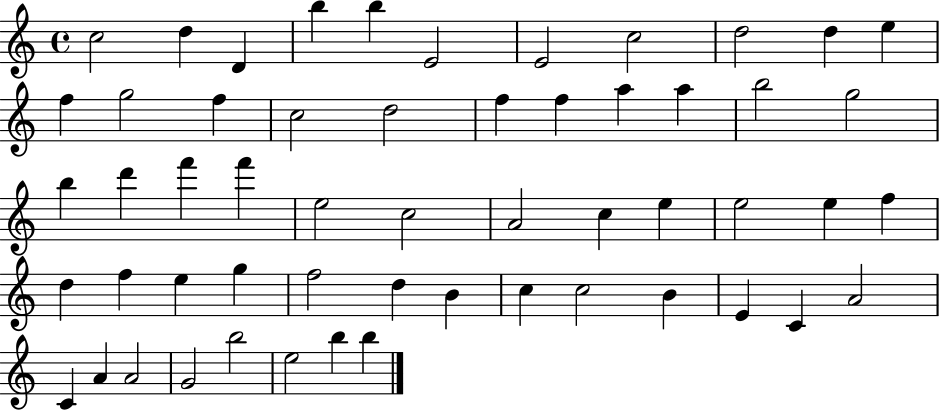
{
  \clef treble
  \time 4/4
  \defaultTimeSignature
  \key c \major
  c''2 d''4 d'4 | b''4 b''4 e'2 | e'2 c''2 | d''2 d''4 e''4 | \break f''4 g''2 f''4 | c''2 d''2 | f''4 f''4 a''4 a''4 | b''2 g''2 | \break b''4 d'''4 f'''4 f'''4 | e''2 c''2 | a'2 c''4 e''4 | e''2 e''4 f''4 | \break d''4 f''4 e''4 g''4 | f''2 d''4 b'4 | c''4 c''2 b'4 | e'4 c'4 a'2 | \break c'4 a'4 a'2 | g'2 b''2 | e''2 b''4 b''4 | \bar "|."
}